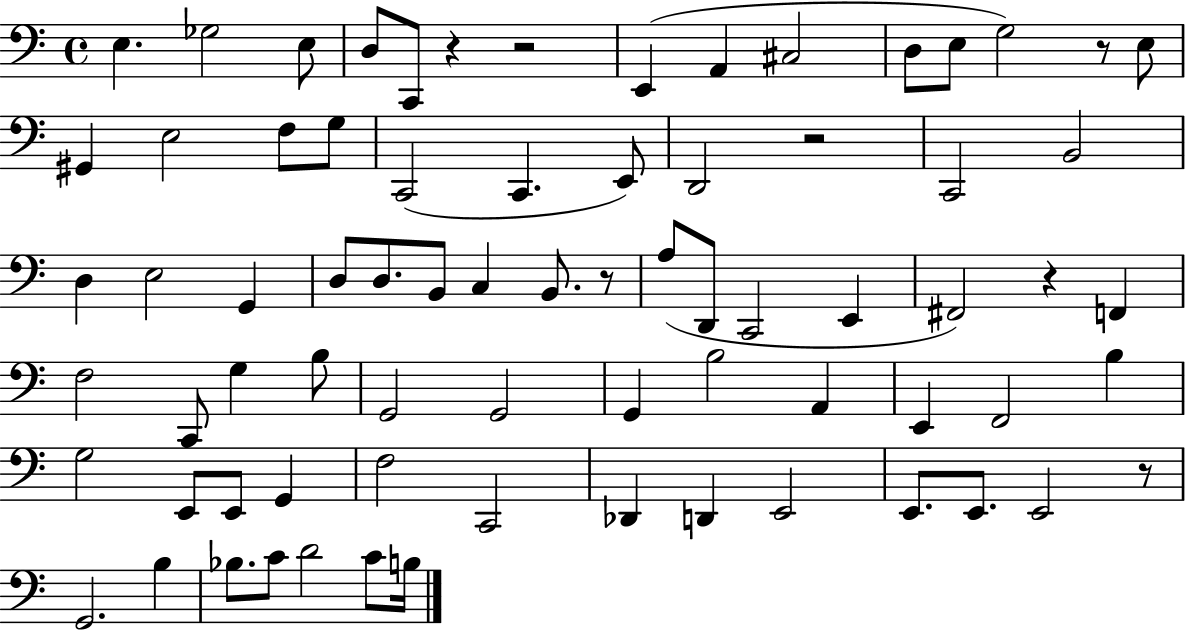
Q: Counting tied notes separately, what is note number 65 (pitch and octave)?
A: D4